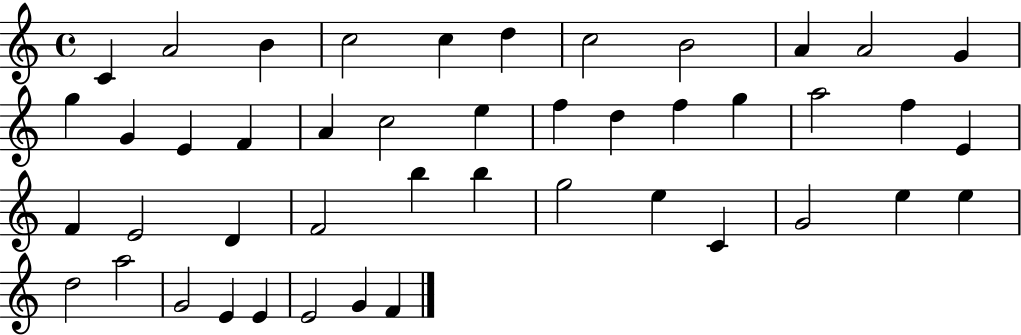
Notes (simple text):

C4/q A4/h B4/q C5/h C5/q D5/q C5/h B4/h A4/q A4/h G4/q G5/q G4/q E4/q F4/q A4/q C5/h E5/q F5/q D5/q F5/q G5/q A5/h F5/q E4/q F4/q E4/h D4/q F4/h B5/q B5/q G5/h E5/q C4/q G4/h E5/q E5/q D5/h A5/h G4/h E4/q E4/q E4/h G4/q F4/q